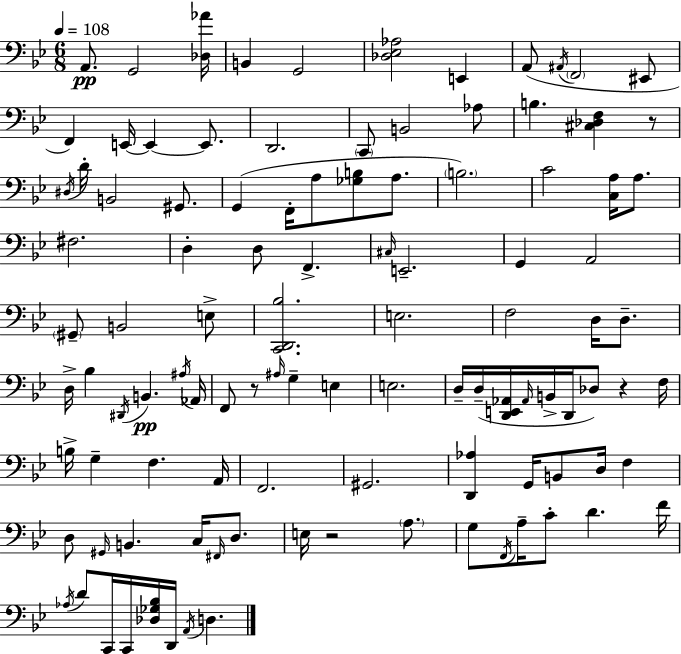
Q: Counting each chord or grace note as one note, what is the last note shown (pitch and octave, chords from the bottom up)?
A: D3